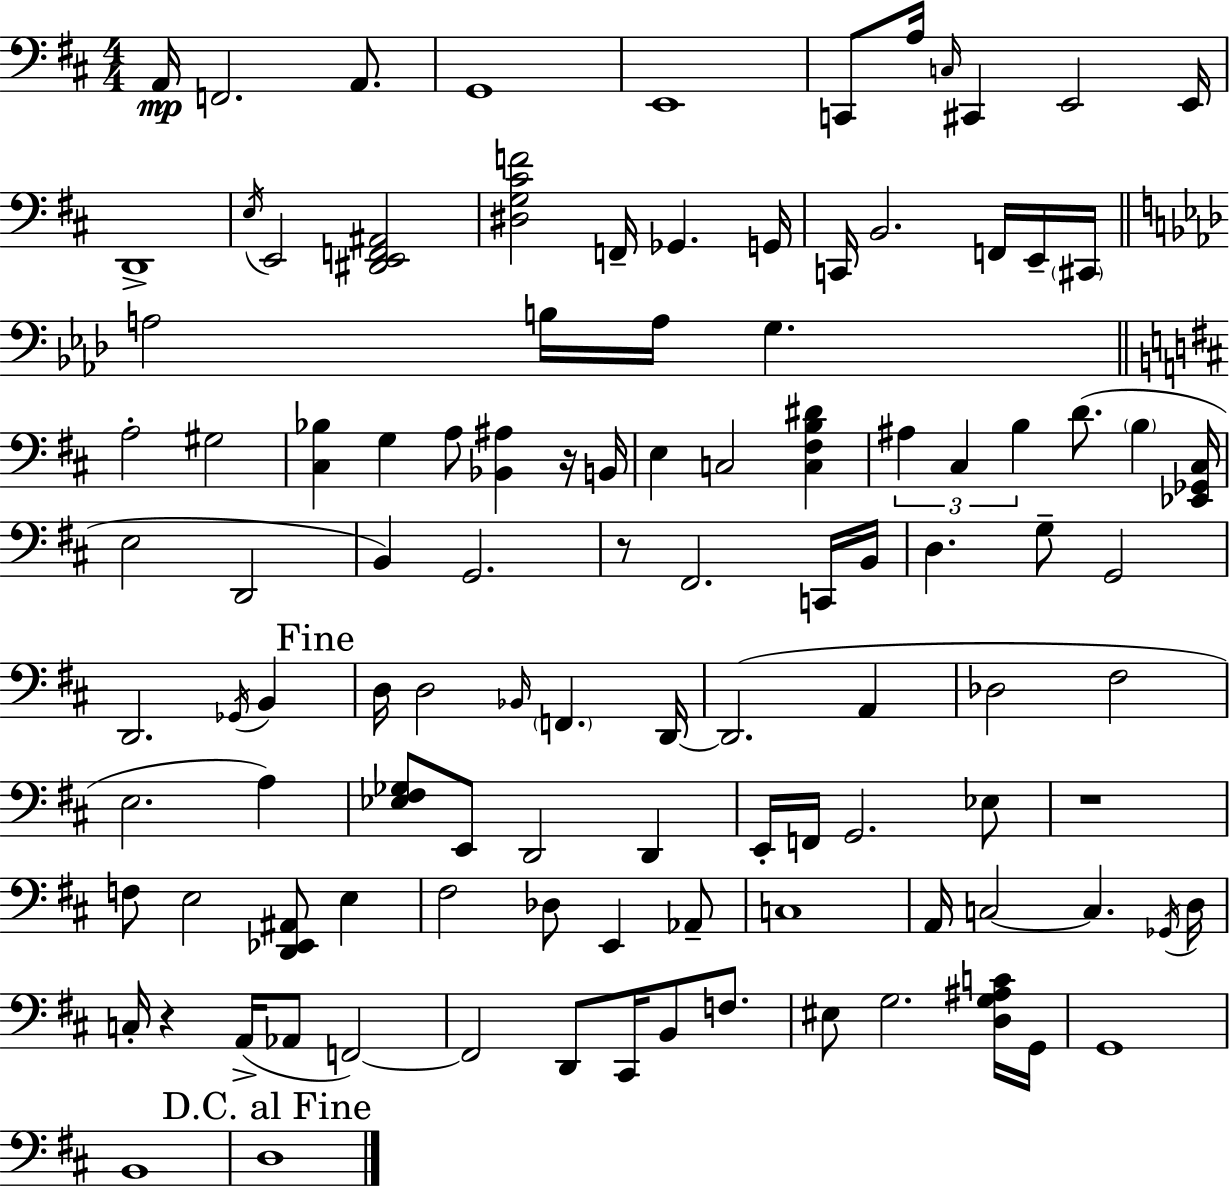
A2/s F2/h. A2/e. G2/w E2/w C2/e A3/s {C3/s} C#2/q E2/h E2/s D2/w {E3/s} E2/h [D#2,E2,F2,A#2]/h [D#3,G3,C#4,F4]/h F2/s Gb2/q. G2/s C2/s B2/h. F2/s E2/s C#2/s A3/h B3/s A3/s G3/q. A3/h G#3/h [C#3,Bb3]/q G3/q A3/e [Bb2,A#3]/q R/s B2/s E3/q C3/h [C3,F#3,B3,D#4]/q 3(A#3/q C#3/q B3/q) D4/e. B3/q [Eb2,Gb2,C#3]/s E3/h D2/h B2/q G2/h. R/e F#2/h. C2/s B2/s D3/q. G3/e G2/h D2/h. {Gb2/s} B2/q D3/s D3/h {Bb2/s} F2/q. D2/s D2/h. A2/q Db3/h F#3/h E3/h. A3/q [Eb3,F#3,Gb3]/e E2/e D2/h D2/q E2/s F2/s G2/h. Eb3/e R/w F3/e E3/h [D2,Eb2,A#2]/e E3/q F#3/h Db3/e E2/q Ab2/e C3/w A2/s C3/h C3/q. {Gb2/s} D3/s C3/s R/q A2/s Ab2/e F2/h F2/h D2/e C#2/s B2/e F3/e. E#3/e G3/h. [D3,G3,A#3,C4]/s G2/s G2/w B2/w D3/w